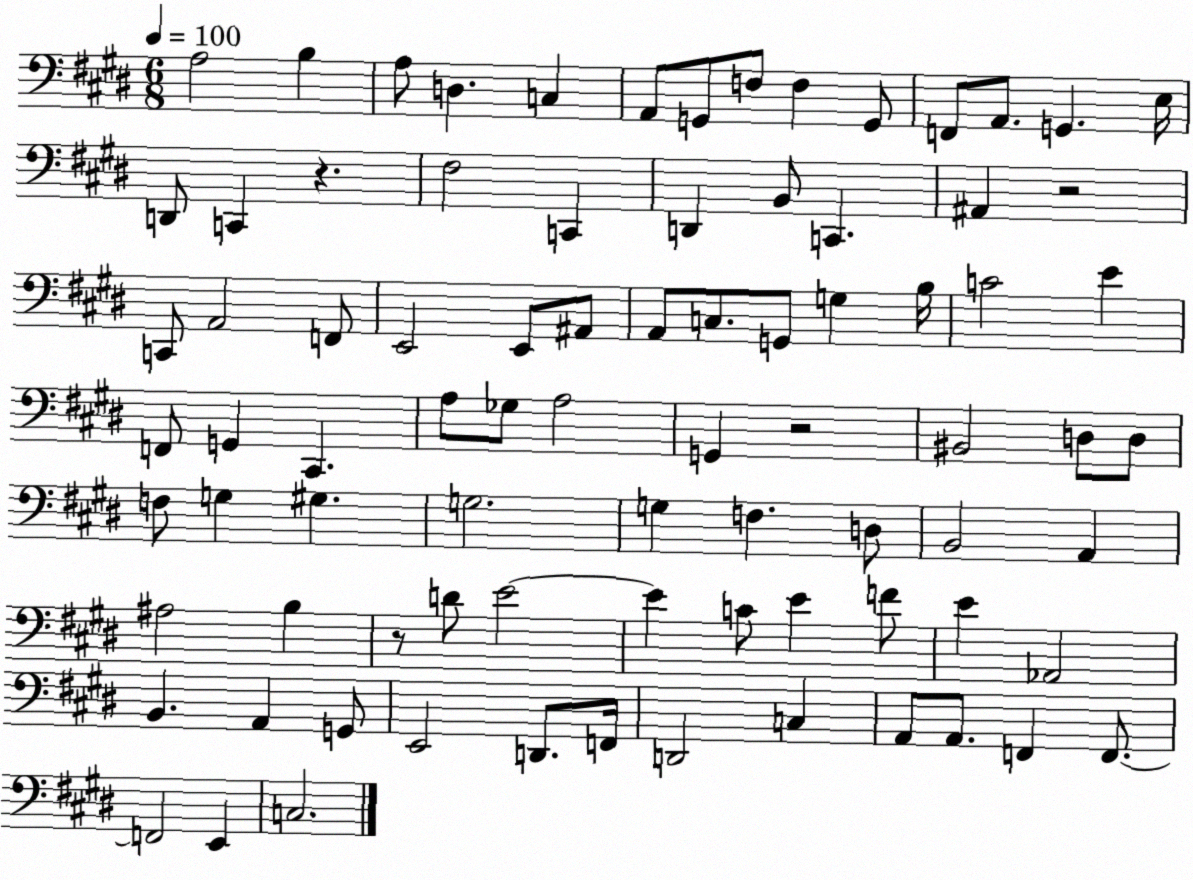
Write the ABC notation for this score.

X:1
T:
M:6/8
L:1/8
Q:1/4=100
K:E clef=bass
A,4 B,2 | A, =D,3 =C,2 | A,, =G,, =F, =F,2 =G,, | =F,, A,,3/2 =G,,3 E,/2 |
=D,, =C,,2 z3 | F,4 =C,,2 | =D,,2 B,, =C,,3 | ^A,,2 z4 |
=C,, A,,4 =F,, | E,,4 E,, ^A,, | A,, =C,3/2 =G,, =G,2 B,/2 | =C4 E2 |
=F,, =G,,2 C,,3 | A, _G, A,4 | =G,,2 z4 | ^B,,4 =D, =D, |
=F, =G,2 ^G,3 | =G,6 | =G,2 =F,3 =D, | B,,4 A,,2 |
^A,4 B,2 | z =D E4- | E2 =C E2 =F | E2 _A,,4 |
B,,3 A,,2 =G,, | E,,4 =D,,3/2 =F,,/2 | =D,,4 =C,2 | A,, A,,3/2 =F,,2 =F,,3/2- |
=F,,4 E,,2 | =C,6 |]